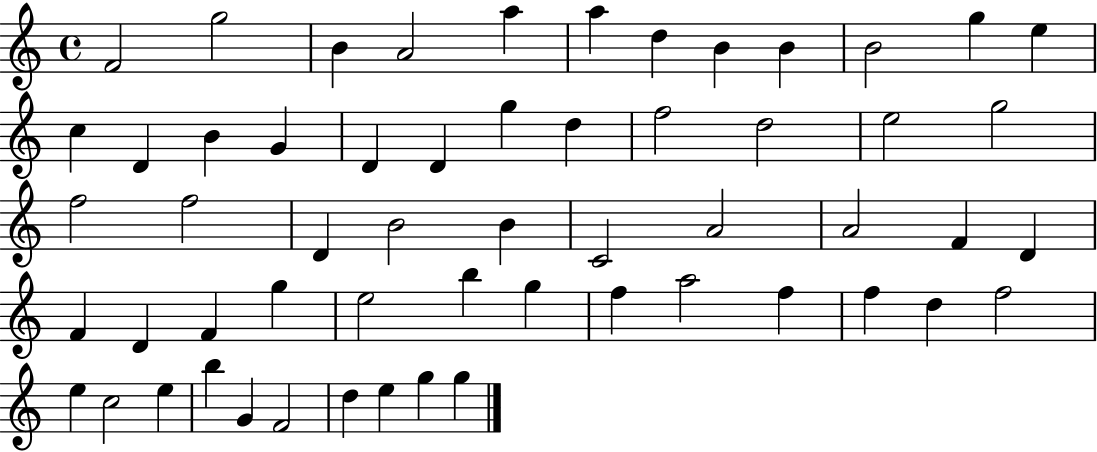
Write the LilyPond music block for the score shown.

{
  \clef treble
  \time 4/4
  \defaultTimeSignature
  \key c \major
  f'2 g''2 | b'4 a'2 a''4 | a''4 d''4 b'4 b'4 | b'2 g''4 e''4 | \break c''4 d'4 b'4 g'4 | d'4 d'4 g''4 d''4 | f''2 d''2 | e''2 g''2 | \break f''2 f''2 | d'4 b'2 b'4 | c'2 a'2 | a'2 f'4 d'4 | \break f'4 d'4 f'4 g''4 | e''2 b''4 g''4 | f''4 a''2 f''4 | f''4 d''4 f''2 | \break e''4 c''2 e''4 | b''4 g'4 f'2 | d''4 e''4 g''4 g''4 | \bar "|."
}